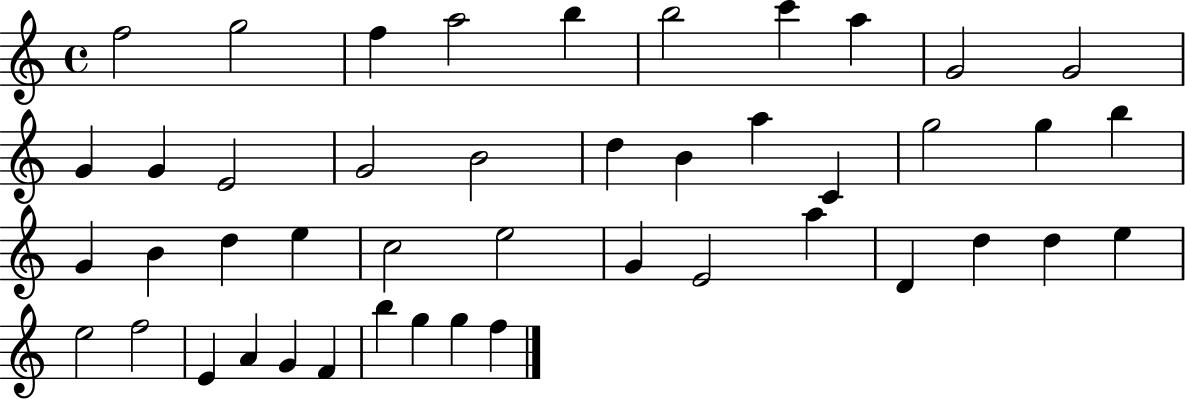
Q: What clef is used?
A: treble